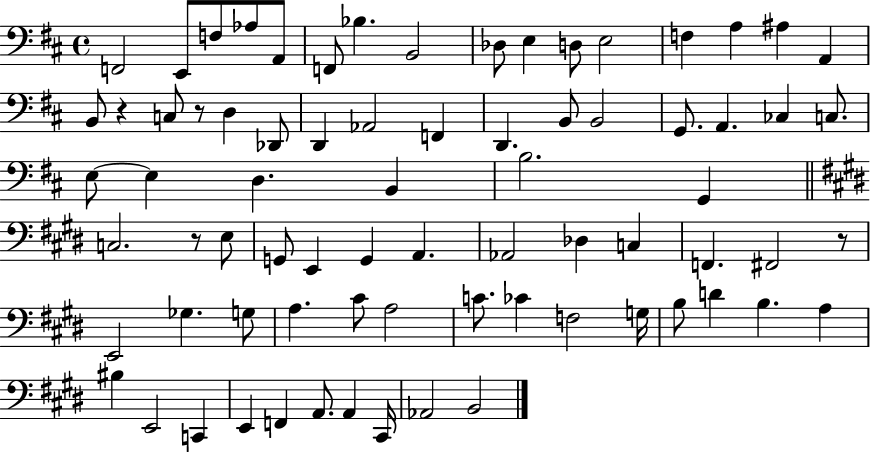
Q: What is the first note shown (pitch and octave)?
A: F2